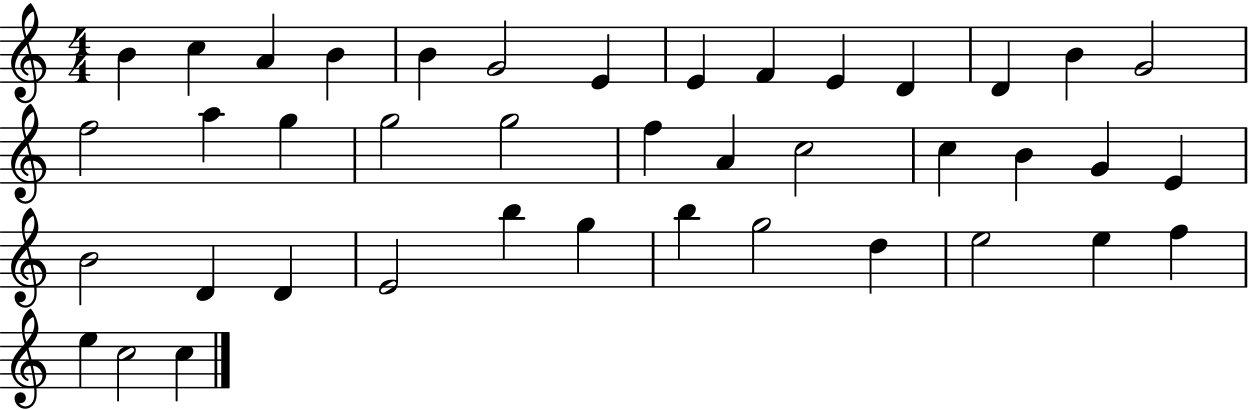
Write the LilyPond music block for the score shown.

{
  \clef treble
  \numericTimeSignature
  \time 4/4
  \key c \major
  b'4 c''4 a'4 b'4 | b'4 g'2 e'4 | e'4 f'4 e'4 d'4 | d'4 b'4 g'2 | \break f''2 a''4 g''4 | g''2 g''2 | f''4 a'4 c''2 | c''4 b'4 g'4 e'4 | \break b'2 d'4 d'4 | e'2 b''4 g''4 | b''4 g''2 d''4 | e''2 e''4 f''4 | \break e''4 c''2 c''4 | \bar "|."
}